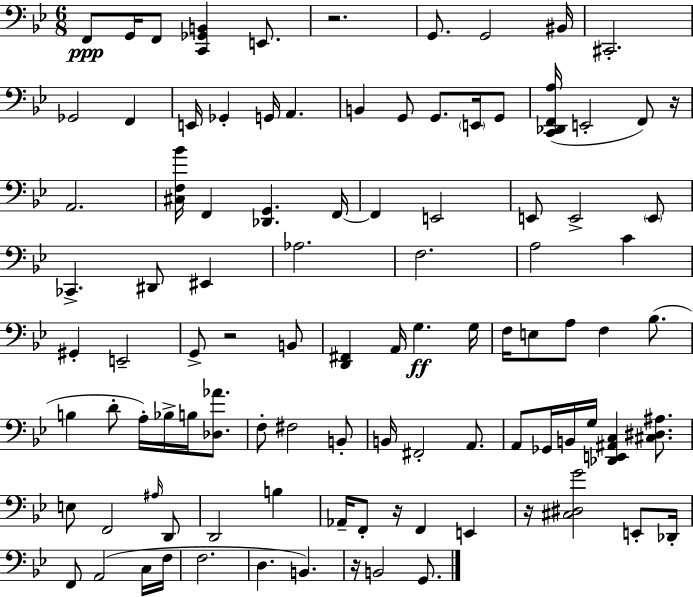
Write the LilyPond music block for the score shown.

{
  \clef bass
  \numericTimeSignature
  \time 6/8
  \key bes \major
  f,8\ppp g,16 f,8 <c, ges, b,>4 e,8. | r2. | g,8. g,2 bis,16 | cis,2.-. | \break ges,2 f,4 | e,16 ges,4-. g,16 a,4. | b,4 g,8 g,8. \parenthesize e,16 g,8 | <c, des, f, a>16( e,2-. f,8) r16 | \break a,2. | <cis f bes'>16 f,4 <des, g,>4. f,16~ | f,4 e,2 | e,8 e,2-> \parenthesize e,8 | \break ces,4.-> dis,8 eis,4 | aes2. | f2. | a2 c'4 | \break gis,4-. e,2-- | g,8-> r2 b,8 | <d, fis,>4 a,16 g4.\ff g16 | f16 e8 a8 f4 bes8.( | \break b4 d'8-. a16-.) bes16-> b16 <des aes'>8. | f8-. fis2 b,8-. | b,16 fis,2-. a,8. | a,8 ges,16 b,16 g16 <des, e, ais, c>4 <cis dis ais>8. | \break e8 f,2 \grace { ais16 } d,8 | d,2 b4 | aes,16-- f,8-. r16 f,4 e,4 | r16 <cis dis g'>2 e,8-. des,16-. | \break f,8 a,2( c16 f16 | f2. | d4. b,4.) | r16 b,2 g,8. | \break \bar "|."
}